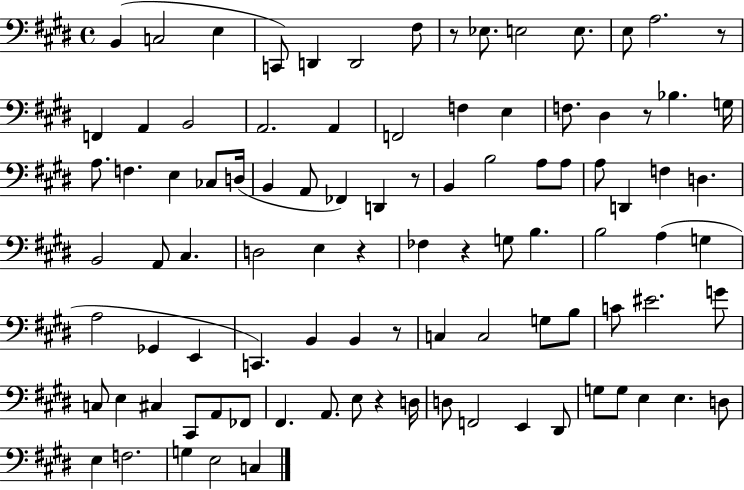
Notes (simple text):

B2/q C3/h E3/q C2/e D2/q D2/h F#3/e R/e Eb3/e. E3/h E3/e. E3/e A3/h. R/e F2/q A2/q B2/h A2/h. A2/q F2/h F3/q E3/q F3/e. D#3/q R/e Bb3/q. G3/s A3/e. F3/q. E3/q Cb3/e D3/s B2/q A2/e Fb2/q D2/q R/e B2/q B3/h A3/e A3/e A3/e D2/q F3/q D3/q. B2/h A2/e C#3/q. D3/h E3/q R/q Fb3/q R/q G3/e B3/q. B3/h A3/q G3/q A3/h Gb2/q E2/q C2/q. B2/q B2/q R/e C3/q C3/h G3/e B3/e C4/e E#4/h. G4/e C3/e E3/q C#3/q C#2/e A2/e Fb2/e F#2/q. A2/e. E3/e R/q D3/s D3/e F2/h E2/q D#2/e G3/e G3/e E3/q E3/q. D3/e E3/q F3/h. G3/q E3/h C3/q